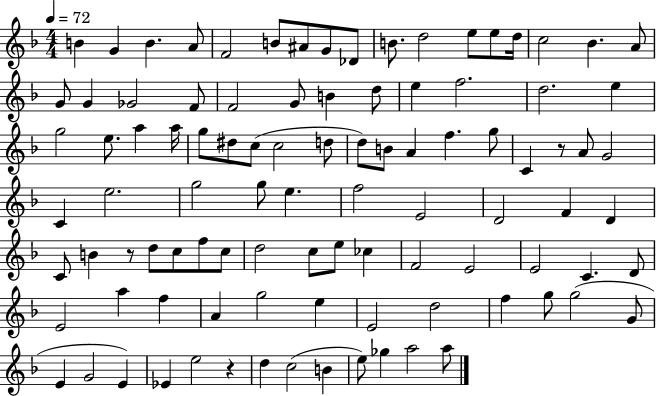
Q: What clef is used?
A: treble